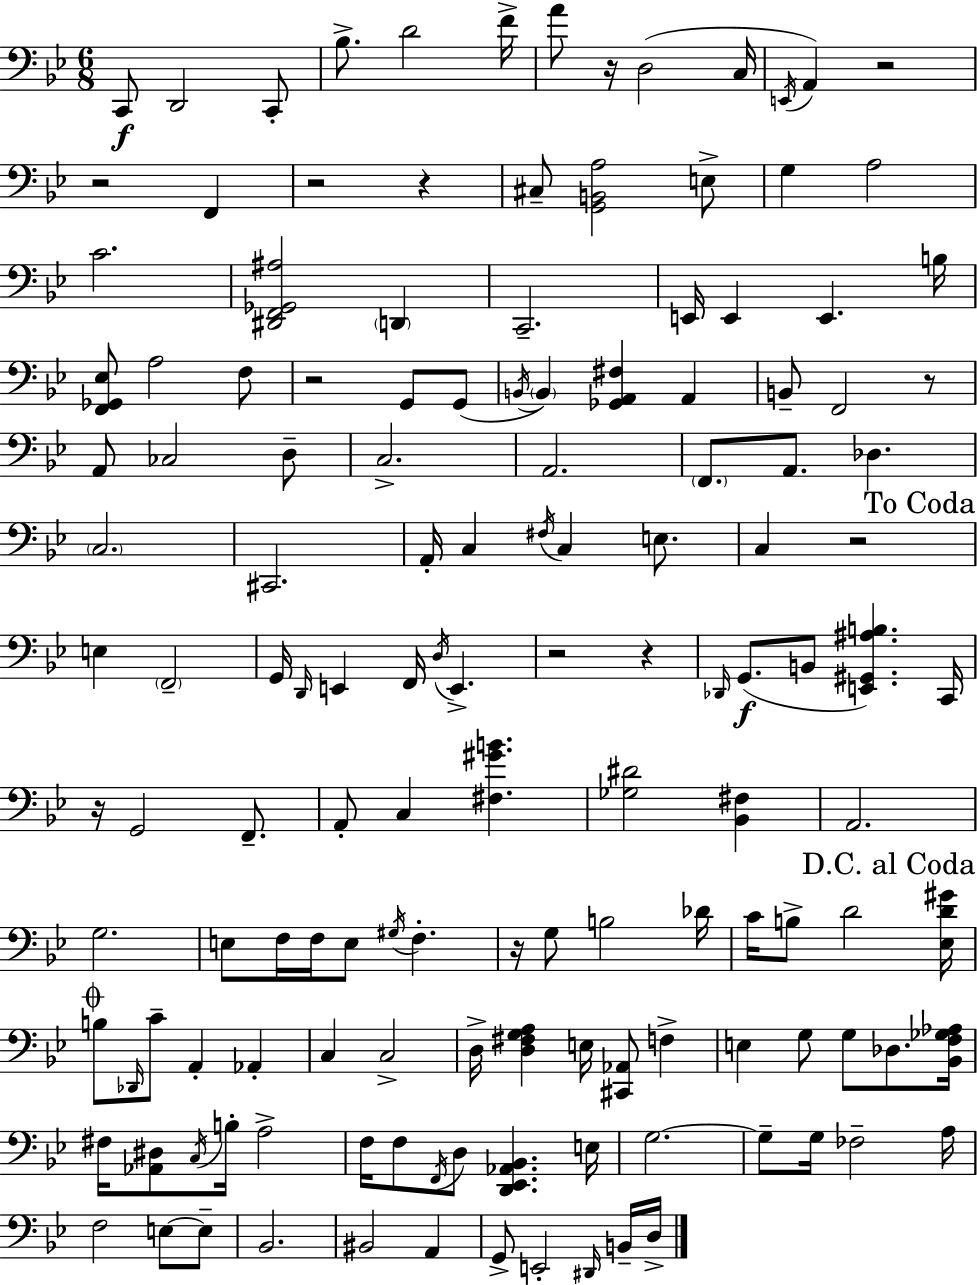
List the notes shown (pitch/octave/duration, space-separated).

C2/e D2/h C2/e Bb3/e. D4/h F4/s A4/e R/s D3/h C3/s {E2/s} A2/q R/h R/h F2/q R/h R/q C#3/e [G2,B2,A3]/h E3/e G3/q A3/h C4/h. [D#2,F2,Gb2,A#3]/h D2/q C2/h. E2/s E2/q E2/q. B3/s [F2,Gb2,Eb3]/e A3/h F3/e R/h G2/e G2/e {B2/s} B2/q [Gb2,A2,F#3]/q A2/q B2/e F2/h R/e A2/e Cb3/h D3/e C3/h. A2/h. F2/e. A2/e. Db3/q. C3/h. C#2/h. A2/s C3/q {F#3/s} C3/q E3/e. C3/q R/h E3/q F2/h G2/s {D2/s} E2/q F2/s {D3/s} E2/q. R/h R/q {Db2/s} G2/e. B2/e [E2,G#2,A#3,B3]/q. C2/s R/s G2/h F2/e. A2/e C3/q [F#3,G#4,B4]/q. [Gb3,D#4]/h [Bb2,F#3]/q A2/h. G3/h. E3/e F3/s F3/s E3/e {G#3/s} F3/q. R/s G3/e B3/h Db4/s C4/s B3/e D4/h [Eb3,D4,G#4]/s B3/e {Db2/s} C4/e A2/q Ab2/q C3/q C3/h D3/s [D3,F#3,G3,A3]/q E3/s [C#2,Ab2]/e F3/q E3/q G3/e G3/e Db3/e. [Bb2,F3,Gb3,Ab3]/s F#3/s [Ab2,D#3]/e {C3/s} B3/s A3/h F3/s F3/e {F2/s} D3/e [D2,Eb2,Ab2,Bb2]/q. E3/s G3/h. G3/e G3/s Fb3/h A3/s F3/h E3/e E3/e Bb2/h. B#2/h A2/q G2/e E2/h {D#2/s} B2/s D3/s